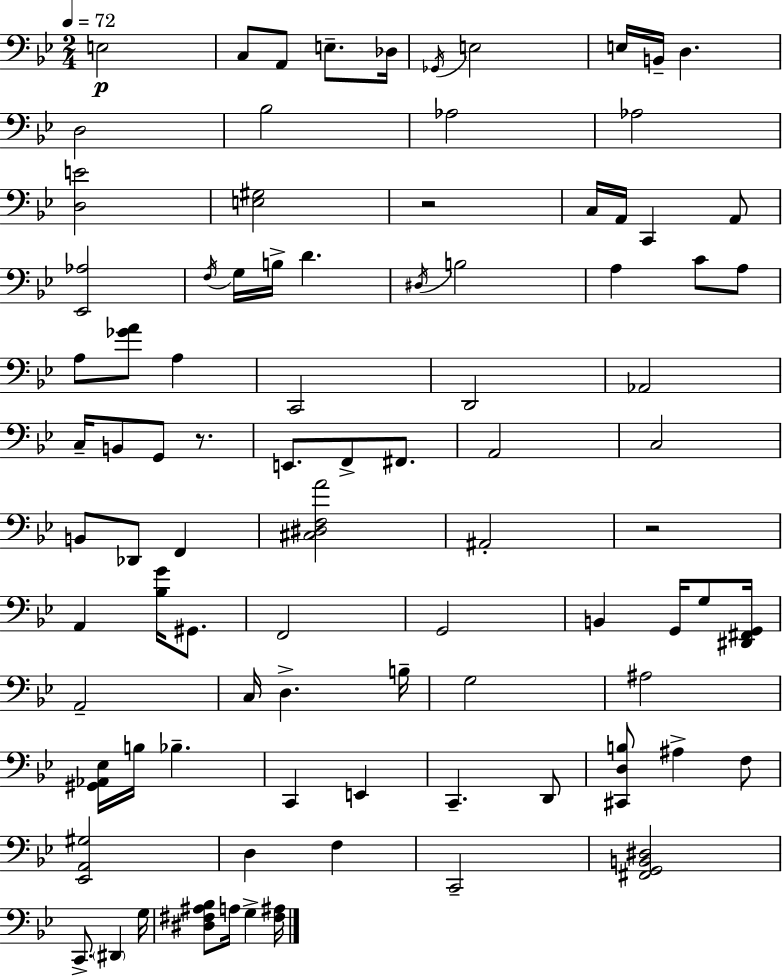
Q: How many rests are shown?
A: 3